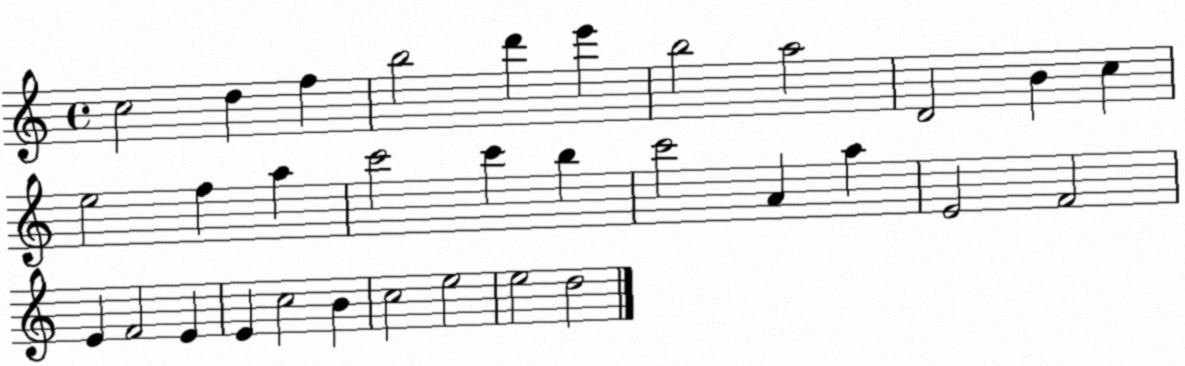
X:1
T:
M:C
L:1/8
K:C
c4 d2 f2 | b4 d'2 e'2 | b4 a4 | D4 B2 c2 |
e4 f2 a2 | c'4 c'2 b2 | c'4 A2 a2 | E4 F4 |
E2 F4 E2 | E2 c4 B2 | c4 e4 | e4 d4 |]